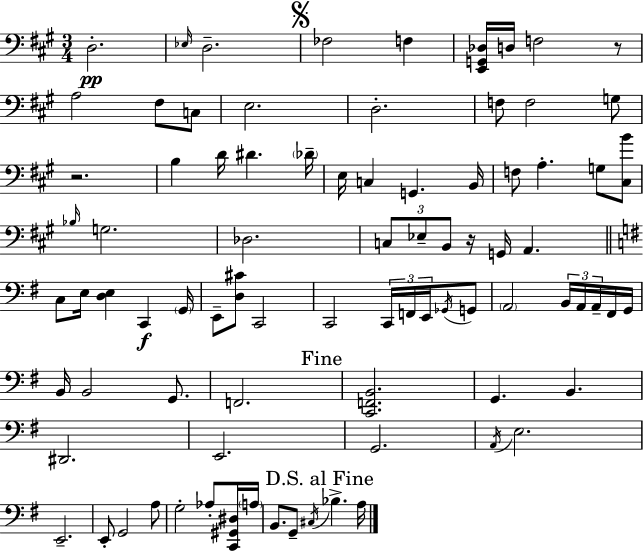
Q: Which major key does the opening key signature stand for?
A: A major